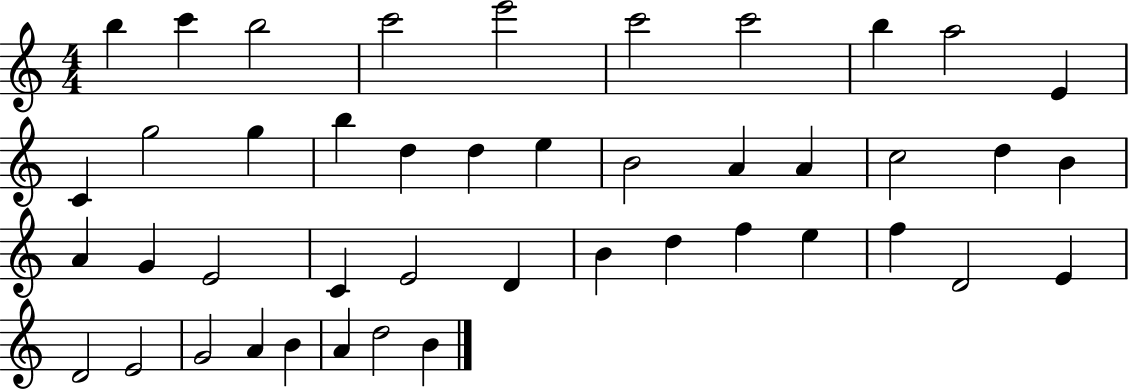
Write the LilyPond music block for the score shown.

{
  \clef treble
  \numericTimeSignature
  \time 4/4
  \key c \major
  b''4 c'''4 b''2 | c'''2 e'''2 | c'''2 c'''2 | b''4 a''2 e'4 | \break c'4 g''2 g''4 | b''4 d''4 d''4 e''4 | b'2 a'4 a'4 | c''2 d''4 b'4 | \break a'4 g'4 e'2 | c'4 e'2 d'4 | b'4 d''4 f''4 e''4 | f''4 d'2 e'4 | \break d'2 e'2 | g'2 a'4 b'4 | a'4 d''2 b'4 | \bar "|."
}